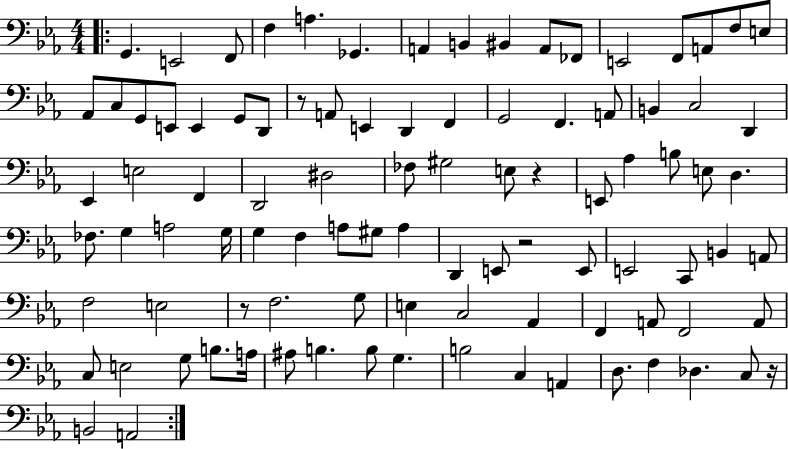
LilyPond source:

{
  \clef bass
  \numericTimeSignature
  \time 4/4
  \key ees \major
  \repeat volta 2 { \bar ".|:" g,4. e,2 f,8 | f4 a4. ges,4. | a,4 b,4 bis,4 a,8 fes,8 | e,2 f,8 a,8 f8 e8 | \break aes,8 c8 g,8 e,8 e,4 g,8 d,8 | r8 a,8 e,4 d,4 f,4 | g,2 f,4. a,8 | b,4 c2 d,4 | \break ees,4 e2 f,4 | d,2 dis2 | fes8 gis2 e8 r4 | e,8 aes4 b8 e8 d4. | \break fes8. g4 a2 g16 | g4 f4 a8 gis8 a4 | d,4 e,8 r2 e,8 | e,2 c,8 b,4 a,8 | \break f2 e2 | r8 f2. g8 | e4 c2 aes,4 | f,4 a,8 f,2 a,8 | \break c8 e2 g8 b8. a16 | ais8 b4. b8 g4. | b2 c4 a,4 | d8. f4 des4. c8 r16 | \break b,2 a,2 | }
}